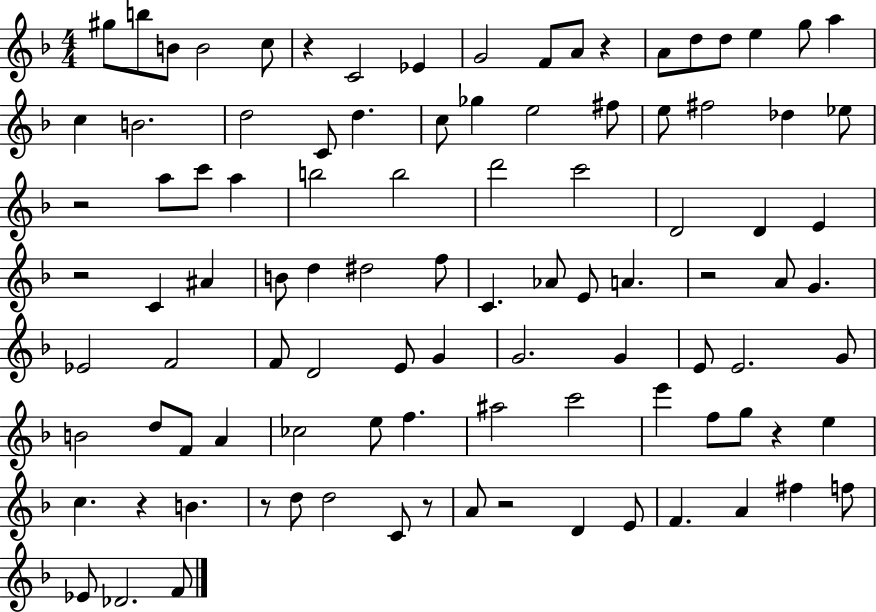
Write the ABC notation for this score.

X:1
T:
M:4/4
L:1/8
K:F
^g =b =B =B4 c | z2 C4 _E2 | G4 F A z2 | A d d e2 g a2 |
c2 =B6 | d4 C d3 | c _g2 e4 ^f | e ^f4 _d2 _e |
z4 a c' a2 | =b4 =b4 | d'4 c'4 | D4 D2 E2 |
z4 C2 ^A2 | =B d2 ^d4 f | C3 _A E =A3 | z4 A G3 |
_E4 F4 | F D4 E G2 | G6 G2 | E E6 G |
=B4 d F A2 | _c4 e f3 | ^a4 c'4 | e'2 f g z2 e2 |
c3 z2 =B3 | z d d4 C z | A z4 D2 E | F3 A2 ^f2 =f |
_E _D6 F |]